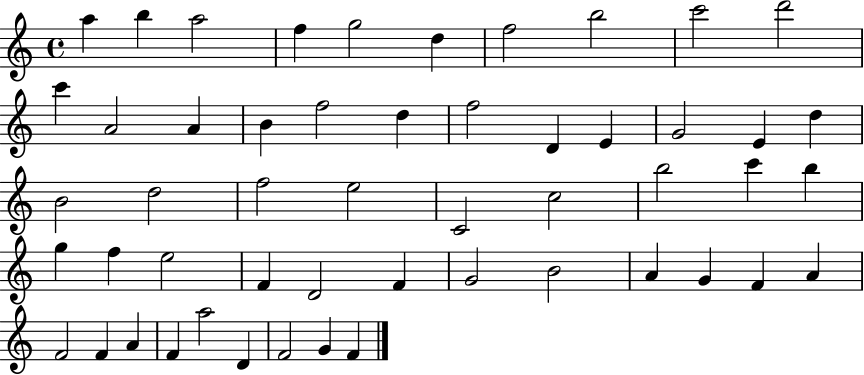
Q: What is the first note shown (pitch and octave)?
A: A5